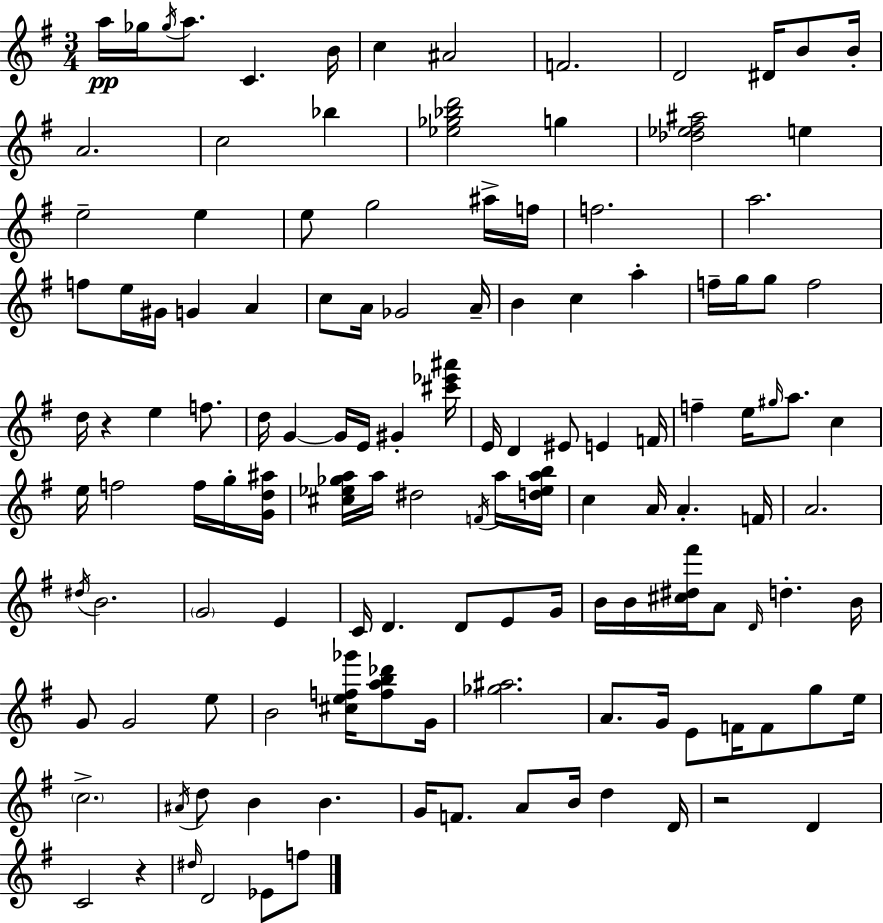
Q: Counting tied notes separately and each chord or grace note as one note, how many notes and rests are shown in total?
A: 130